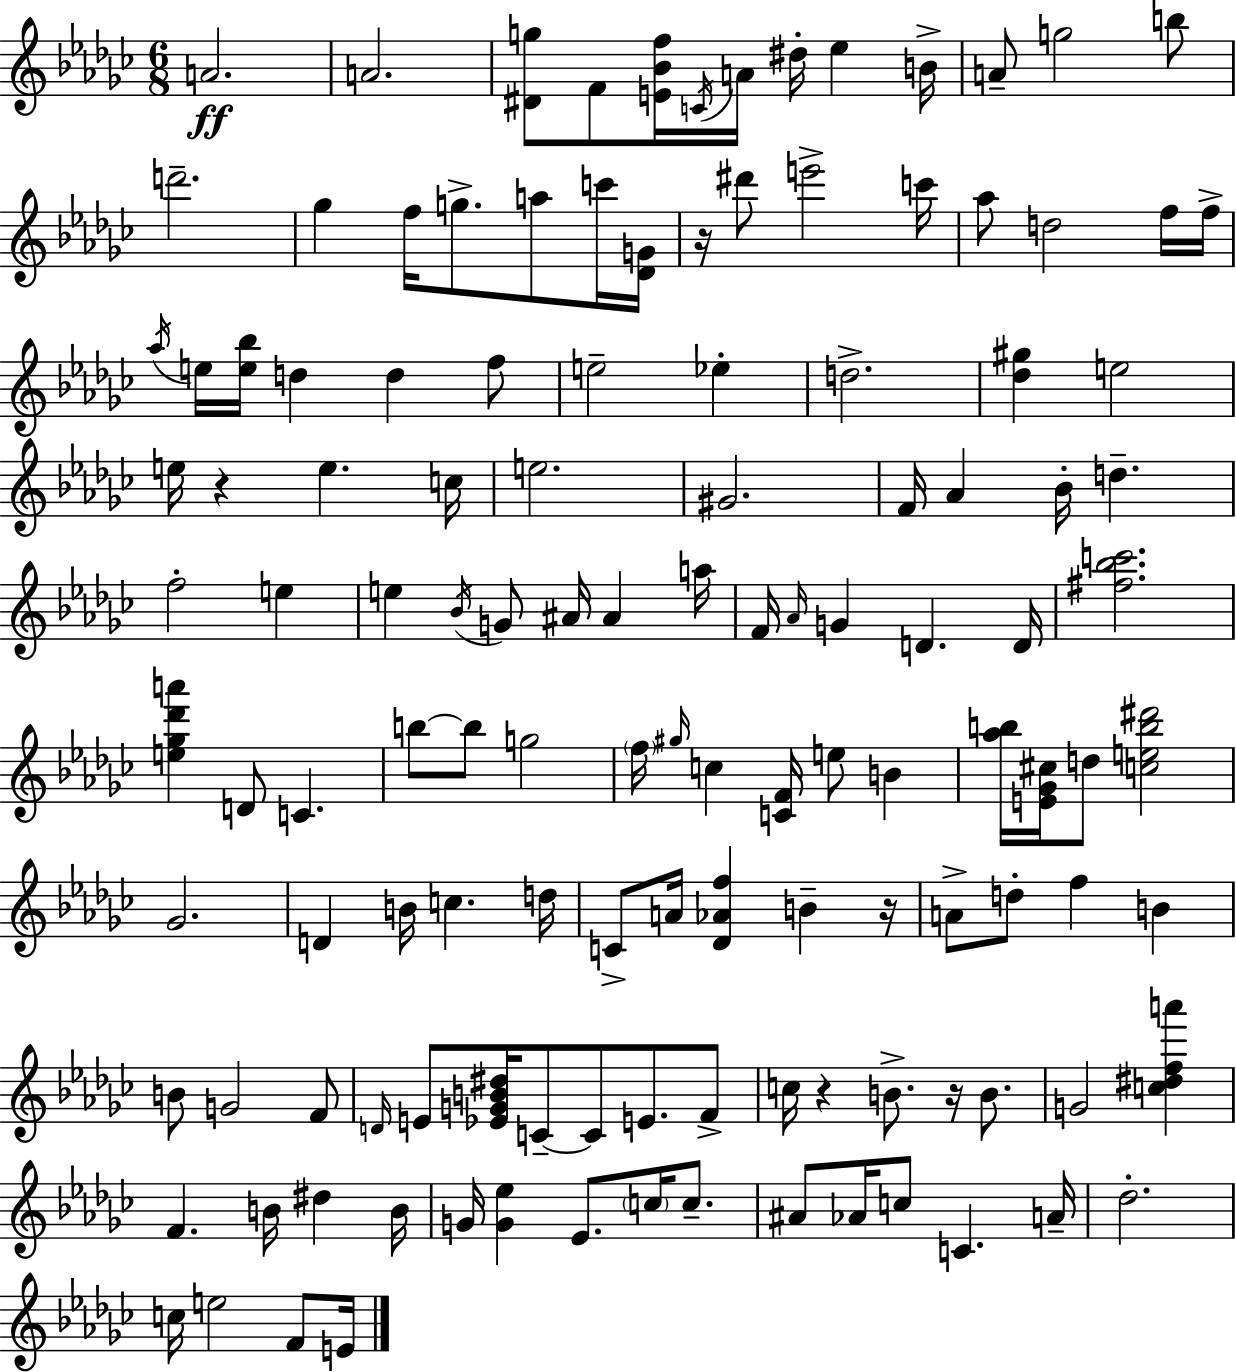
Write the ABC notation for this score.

X:1
T:
M:6/8
L:1/8
K:Ebm
!ff!=A6 | =A6 | [^D=g] F [=EBf]/2 {/=C/2} =A/2 .^d/2 _e2 !accent!=B/2 | !tenuto!=A =g4 =b |
!tenuto!=d'6 | g2 f/2 !accent!=g3/2 =a =c'/2 [D=G]/2 | z/2 ^d' !accent!=e'4 =c'/2 | a =d4 f/2 !accent!f/2 |
{/a/2} =e/2 [=eb]/2 =d2 =d2 f | !tenuto!=e4 ._e2 | !accent!=d6 | [d^g]2 =e4 |
=e/2 z2 =e3 =c/2 | =e6 | ^G6 | F/2 A2 .B/2 !tenuto!=d3 |
.f4 =e2 | =e2 {/B/2} =G ^A/2 ^A2 =a/2 | F/2 {A/2} =G2 =D3 =D/2 | [^fb=c']6 |
[=egd'=a']2 =D =C3 | =b- =b =g4 | f/2 {^g/2} =c2 [=CF]/2 =e =B2 | [a=b]/2 [=EG^c]/2 =d [=c=e=b^d']4 |
G6 | =D2 =B/2 =c3 =d/2 | !accent!=C =A/2 [D_Af]2 !tenuto!=B2 z/2 | !accent!=A .=d f2 =B2 |
=B =G4 F | {=D/2} =E [_E=G=B^d]/2 !tenuto!=C- =C =E3/2 !accent!F | =c/2 z2 !accent!=B3/2 z/2 =B3/2 | =G4 [=c^df=a']2 |
F3 =B/2 ^d2 =B/2 | =G/2 [=Ge]2 E3/2 =c/2 !tenuto!=c3/2 | ^A _A/2 =c =C3 !tenuto!=A/2 | .d6 |
=c/2 =e4 F =E/2 |]